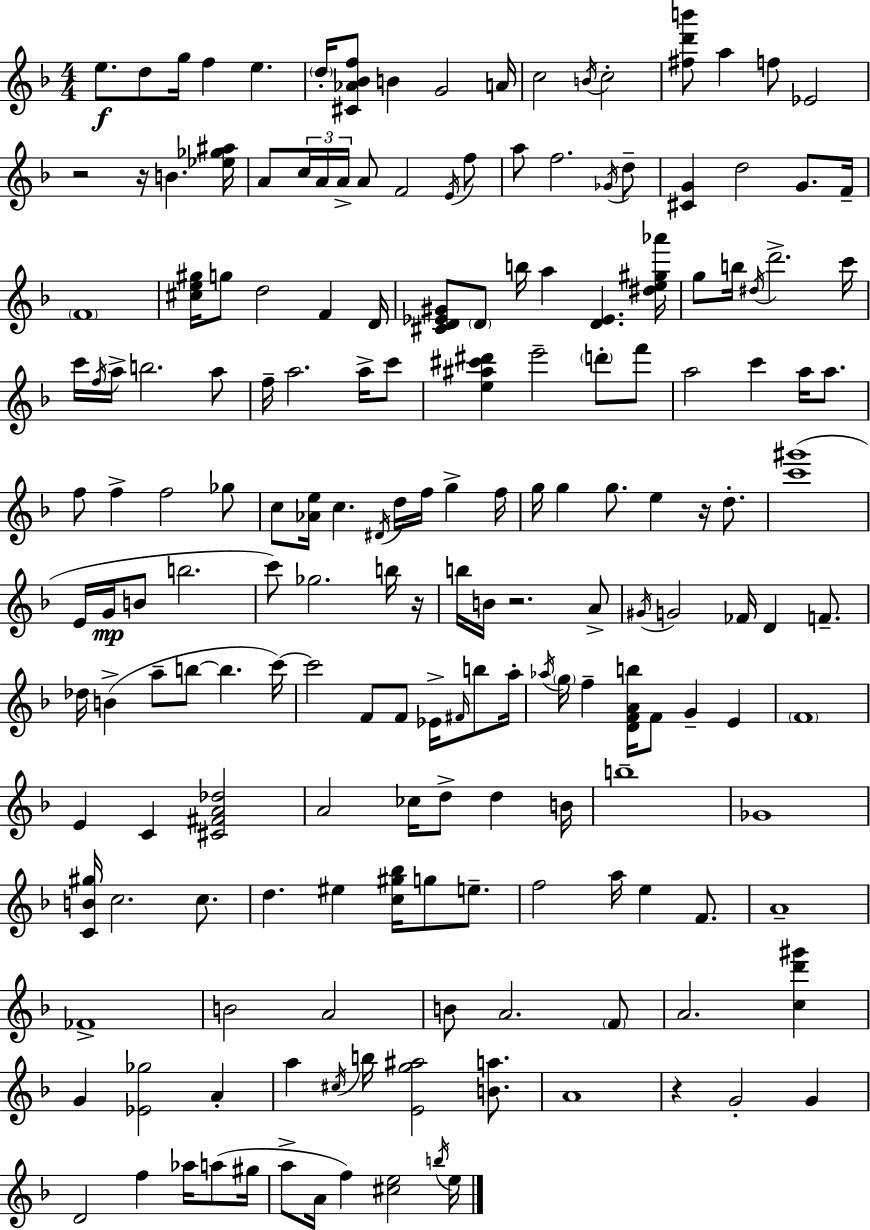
{
  \clef treble
  \numericTimeSignature
  \time 4/4
  \key d \minor
  e''8.\f d''8 g''16 f''4 e''4. | \parenthesize d''16-. <cis' aes' bes' f''>8 b'4 g'2 a'16 | c''2 \acciaccatura { b'16 } c''2-. | <fis'' d''' b'''>8 a''4 f''8 ees'2 | \break r2 r16 b'4. <ees'' ges'' ais''>16 | a'8 \tuplet 3/2 { c''16 a'16 a'16-> } a'8 f'2 \acciaccatura { e'16 } f''8 | a''8 f''2. \acciaccatura { ges'16 } d''8-- | <cis' g'>4 d''2 g'8. f'16-- | \break \parenthesize f'1 | <cis'' e'' gis''>16 g''8 d''2 f'4 d'16 | <cis' d' ees' gis'>8 \parenthesize d'8 b''16 a''4 <d' ees'>4. <dis'' e'' gis'' aes'''>16 | g''8 b''16 \acciaccatura { dis''16 } d'''2.-> c'''16 | \break c'''16 \acciaccatura { f''16 } a''16-> b''2. a''8 | f''16-- a''2. a''16-> c'''8 | <e'' ais'' cis''' dis'''>4 e'''2-- \parenthesize d'''8-. f'''8 | a''2 c'''4 a''16 a''8. | \break f''8 f''4-> f''2 ges''8 | c''8 <aes' e''>16 c''4. \acciaccatura { dis'16 } d''16 f''16 g''4-> f''16 | g''16 g''4 g''8. e''4 r16 d''8.-. | <c''' gis'''>1( | \break e'16 g'16\mp b'8 b''2. | c'''8) ges''2. b''16 r16 | b''16 b'16 r2. a'8-> | \acciaccatura { gis'16 } g'2 fes'16 d'4 f'8.-- | \break des''16 b'4->( a''8-- b''8~ b''4. c'''16~) | c'''2 f'8 f'8 ees'16-> \grace { fis'16 } b''8 a''16-. | \acciaccatura { aes''16 } \parenthesize g''16 f''4-- <d' f' a' b''>16 f'8 g'4-- e'4 | \parenthesize f'1 | \break e'4 c'4 <cis' fis' a' des''>2 | a'2 ces''16 d''8-> d''4 b'16 | b''1-- | ges'1 | \break <c' b' gis''>16 c''2. c''8. | d''4. eis''4 <c'' gis'' bes''>16 g''8 e''8.-- | f''2 a''16 e''4 f'8. | a'1-- | \break fes'1-> | b'2 a'2 | b'8 a'2. \parenthesize f'8 | a'2. <c'' d''' gis'''>4 | \break g'4 <ees' ges''>2 a'4-. | a''4 \acciaccatura { cis''16 } b''16 <e' g'' ais''>2 <b' a''>8. | a'1 | r4 g'2-. g'4 | \break d'2 f''4 aes''16 a''8( gis''16 | a''8-> a'16 f''4) <cis'' e''>2 \acciaccatura { b''16 } e''16 | \bar "|."
}